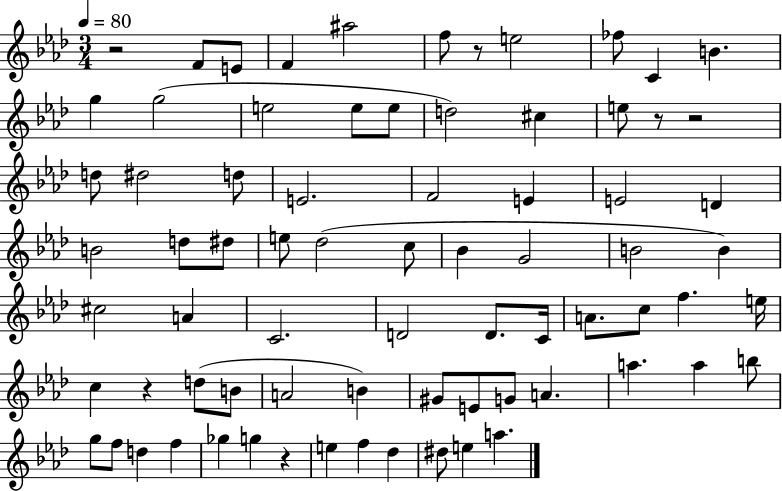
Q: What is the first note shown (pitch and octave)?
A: F4